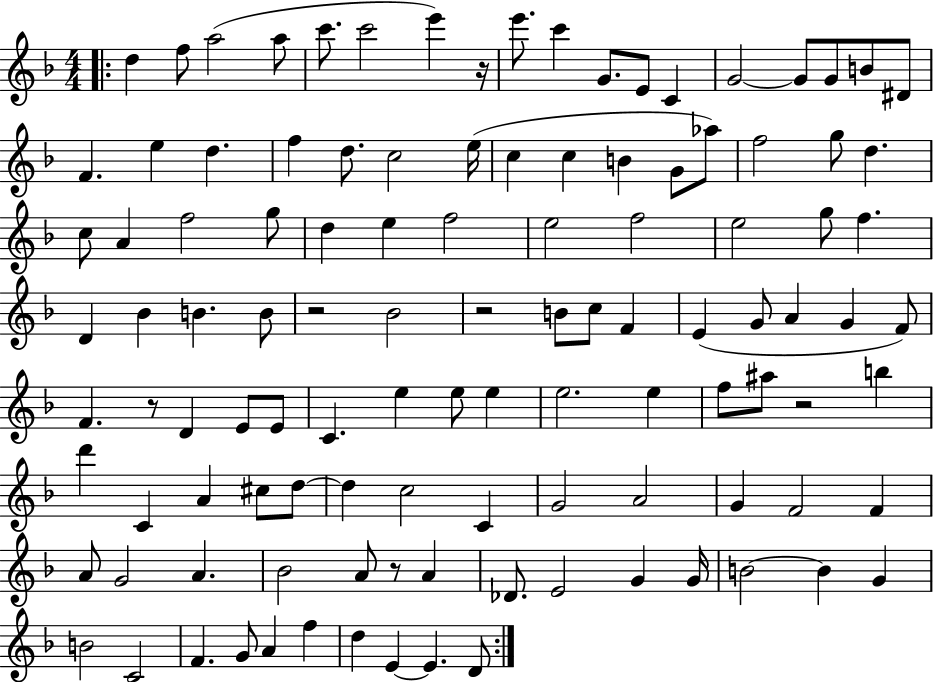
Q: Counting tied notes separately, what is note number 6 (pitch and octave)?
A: C6